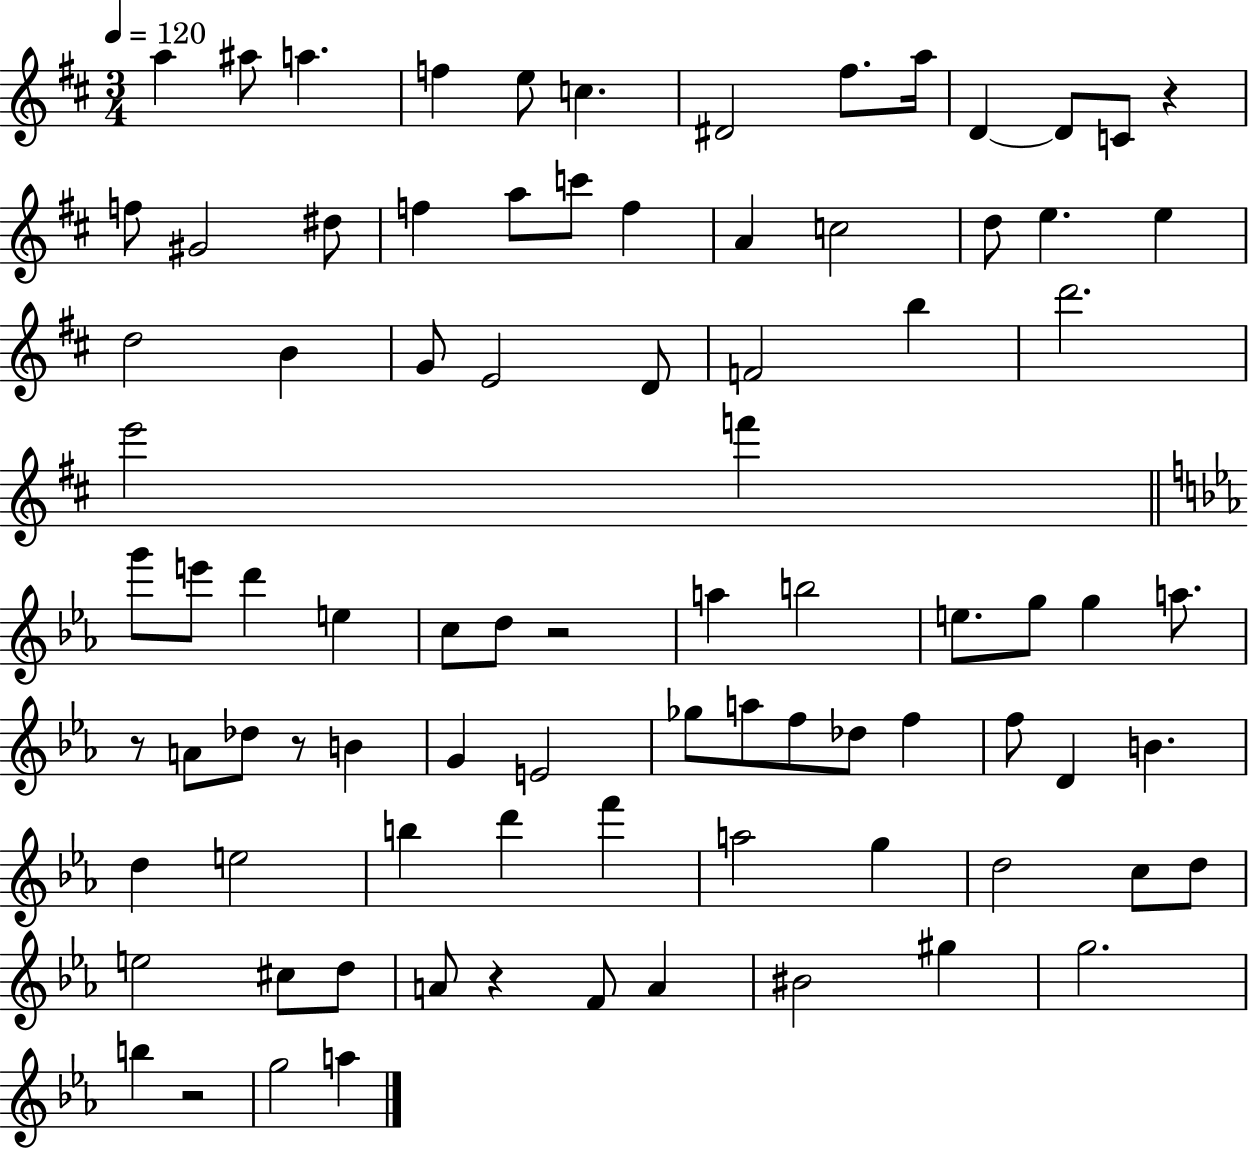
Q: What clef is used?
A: treble